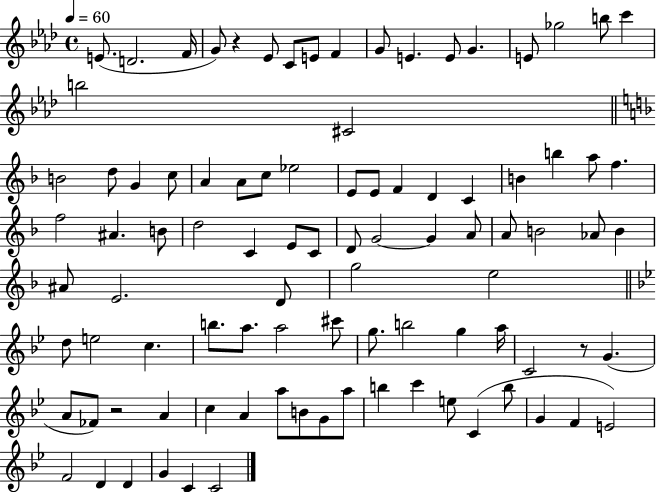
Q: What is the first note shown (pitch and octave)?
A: E4